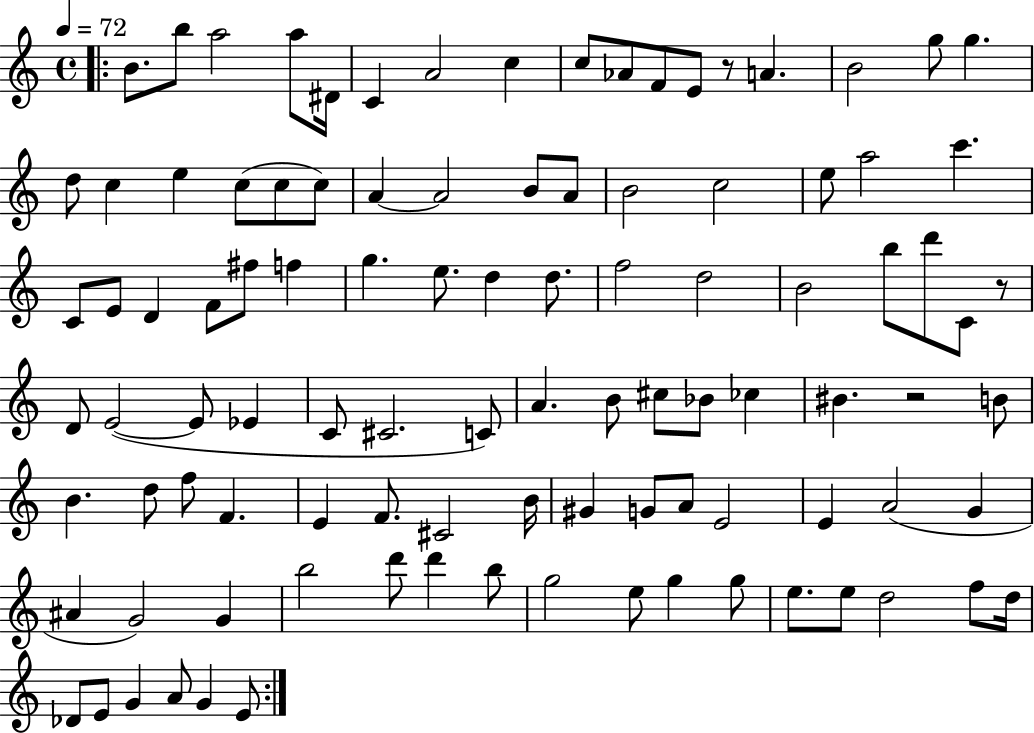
B4/e. B5/e A5/h A5/e D#4/s C4/q A4/h C5/q C5/e Ab4/e F4/e E4/e R/e A4/q. B4/h G5/e G5/q. D5/e C5/q E5/q C5/e C5/e C5/e A4/q A4/h B4/e A4/e B4/h C5/h E5/e A5/h C6/q. C4/e E4/e D4/q F4/e F#5/e F5/q G5/q. E5/e. D5/q D5/e. F5/h D5/h B4/h B5/e D6/e C4/e R/e D4/e E4/h E4/e Eb4/q C4/e C#4/h. C4/e A4/q. B4/e C#5/e Bb4/e Cb5/q B#4/q. R/h B4/e B4/q. D5/e F5/e F4/q. E4/q F4/e. C#4/h B4/s G#4/q G4/e A4/e E4/h E4/q A4/h G4/q A#4/q G4/h G4/q B5/h D6/e D6/q B5/e G5/h E5/e G5/q G5/e E5/e. E5/e D5/h F5/e D5/s Db4/e E4/e G4/q A4/e G4/q E4/e